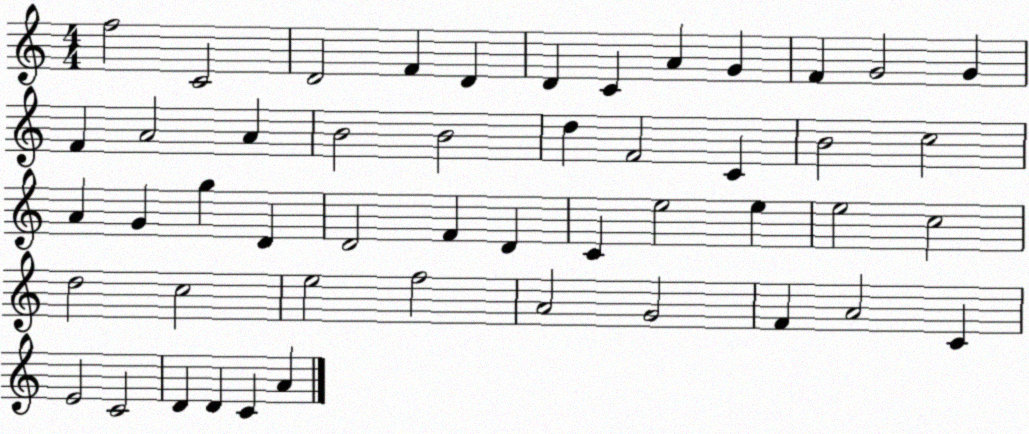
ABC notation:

X:1
T:
M:4/4
L:1/8
K:C
f4 C4 | D4 F2 D2 | D2 C2 A2 G2 | F2 G4 G2 |
F2 A4 A2 | B4 B4 | d2 F4 C2 | B4 c4 |
A2 G2 g2 D2 | D4 F2 D2 | C2 e4 e2 | e4 c4 |
d4 c4 | e4 f4 | A4 G4 | F2 A4 C2 |
E4 C4 | D2 D2 C2 A2 |]